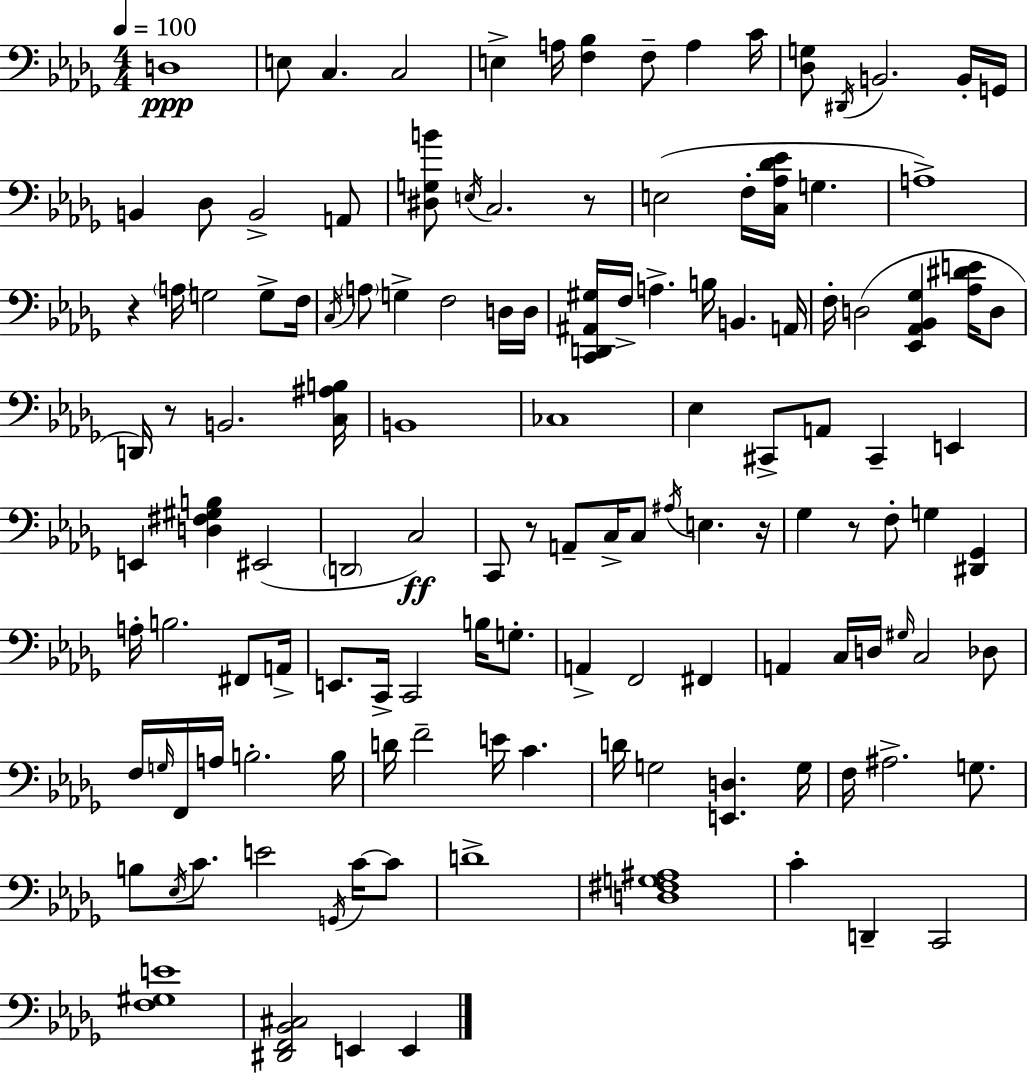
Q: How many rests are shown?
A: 6